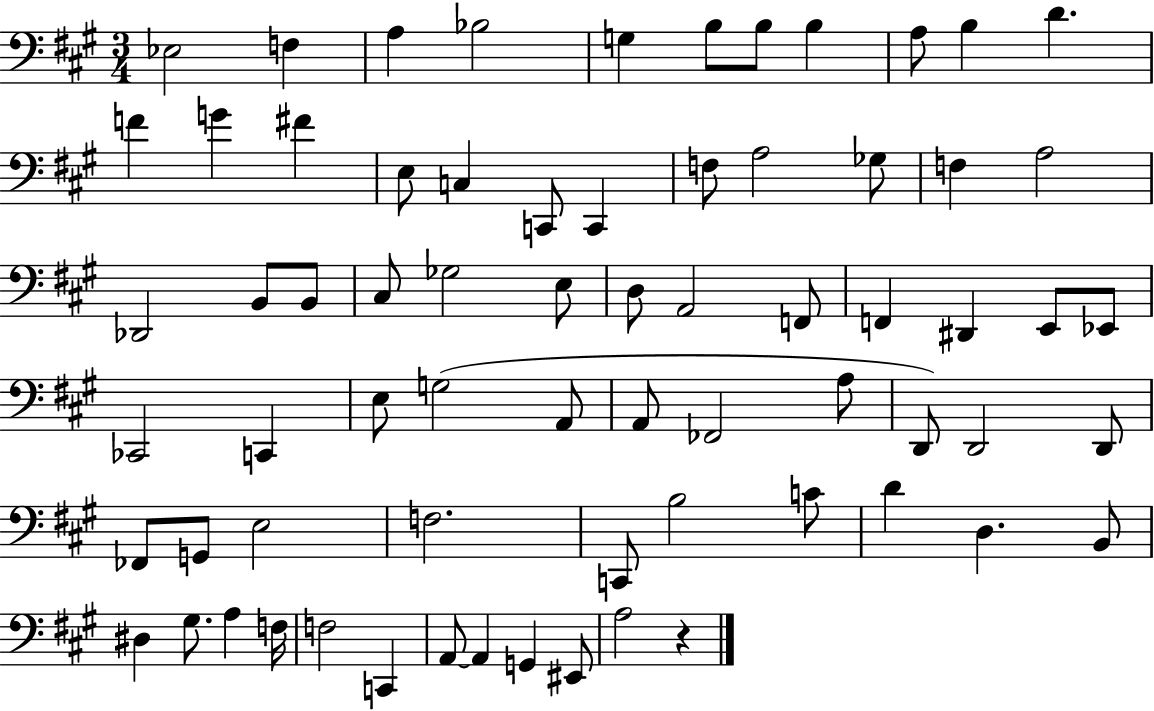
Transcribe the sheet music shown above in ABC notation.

X:1
T:
M:3/4
L:1/8
K:A clef=bass
_E,4 =F,2 | A,2 _B,4 | =G,2 B, B, B,2 | A, B,2 D3 |
=F2 =G2 ^F2 | E, =C,2 =C,, =C,,2 | =F, A,4 _G, | =F,2 A,4 |
_D,,4 B,, B,, | C, _G,4 E, | D, A,,4 =F,, | =F,,2 ^D,,2 E,, _E,, |
_C,,4 =C,,2 | E, (=G,4 A,, | A,, _F,,4 A, | D,,) D,,4 D,, |
_F,, =G,, E,4 | =F,6 | =C,, B,4 =C | D2 D,3 B,, |
^D,2 G,3/2 A,2 =F,/2 | =F,4 =C,,2 | A,,- A,,2 =G,,2 ^E,, | A,4 z2 |]